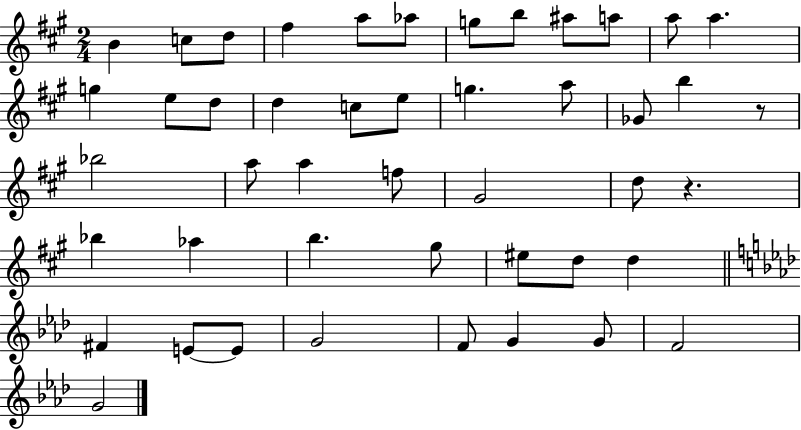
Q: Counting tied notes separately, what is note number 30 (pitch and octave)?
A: Ab5